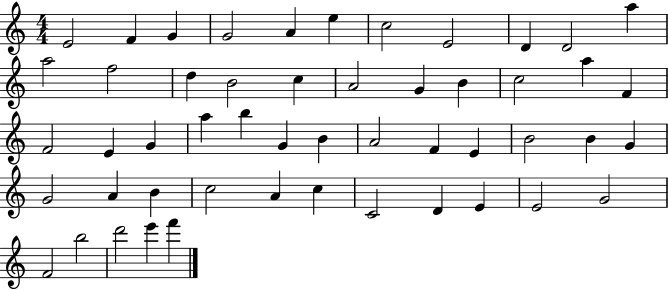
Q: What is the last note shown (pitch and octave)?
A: F6